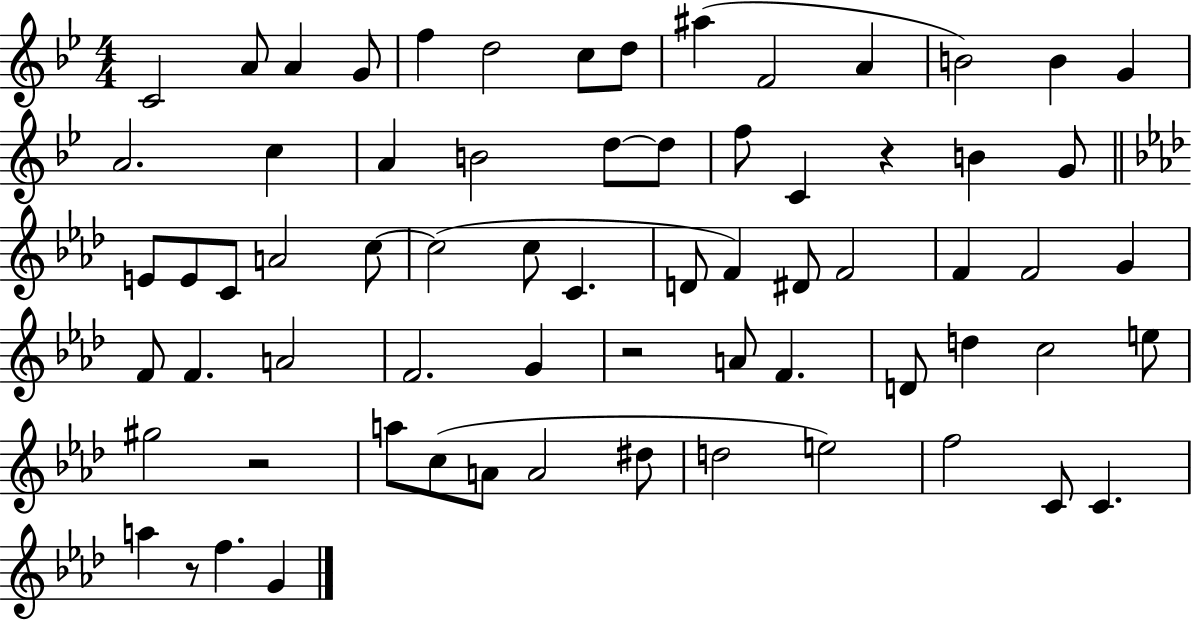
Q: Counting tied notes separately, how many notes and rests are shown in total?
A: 68